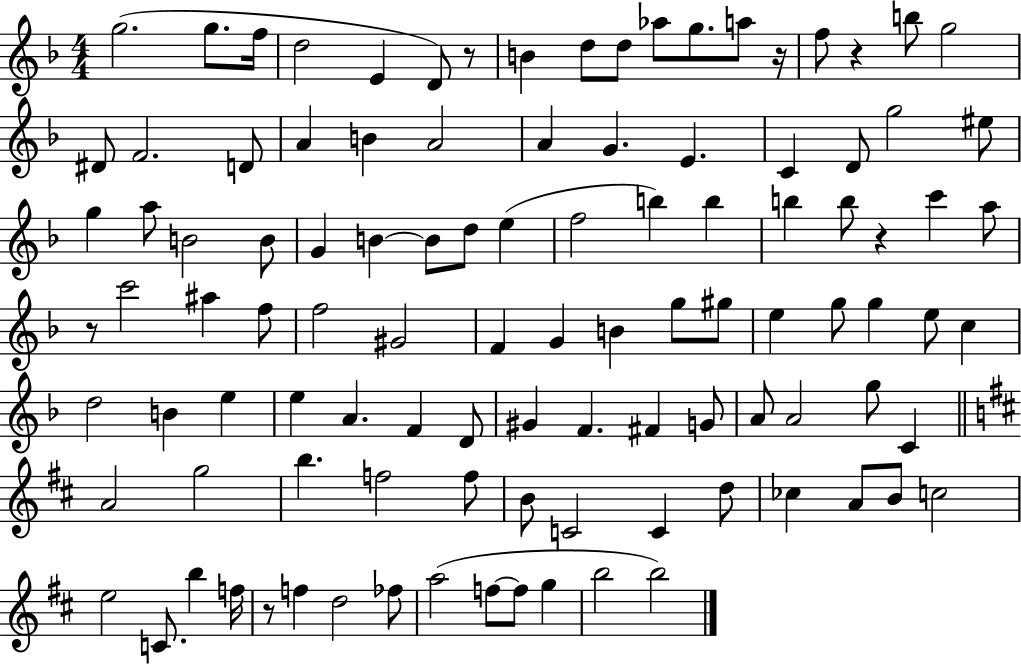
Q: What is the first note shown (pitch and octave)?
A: G5